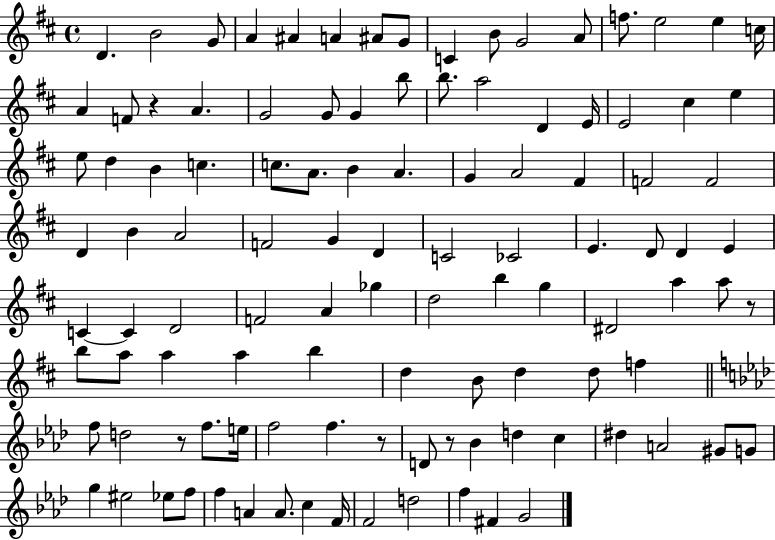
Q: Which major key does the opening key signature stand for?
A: D major